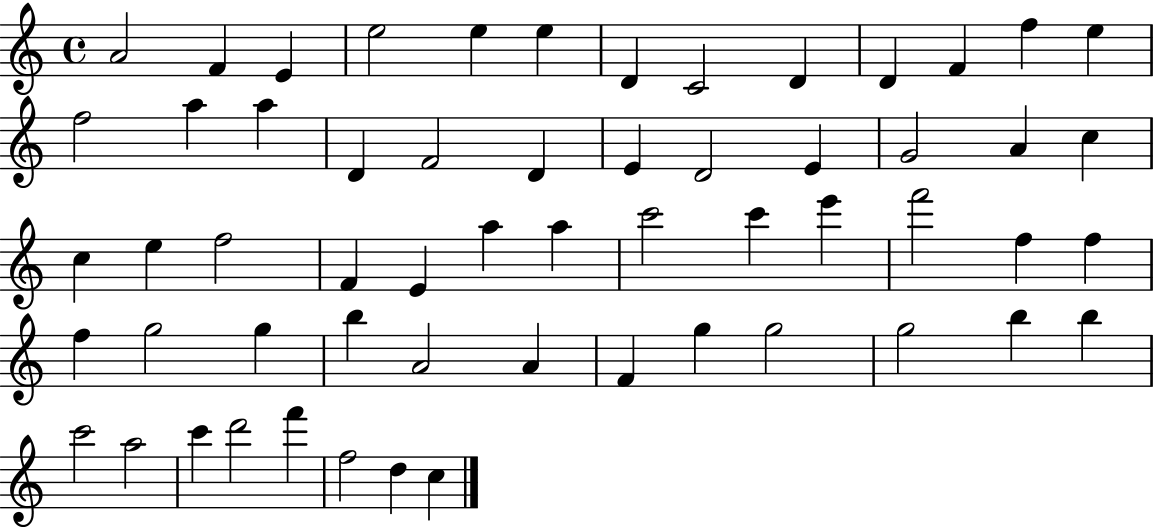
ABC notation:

X:1
T:
M:C
L:1/8
K:C
A4 F2 E2 | e4 e2 e2 | D2 C4 D2 | D2 F2 f2 e2 |
f4 a2 a2 | D2 F4 D2 | E2 D4 E2 | G4 A2 c2 |
c2 e2 f4 | F2 E2 a2 a2 | c'4 c'2 e'2 | f'4 f2 f2 |
f2 g4 g2 | b2 A4 A2 | F2 g2 g4 | g4 b2 b2 |
c'4 a4 | c'2 d'4 f'2 | f4 d2 c2 |]